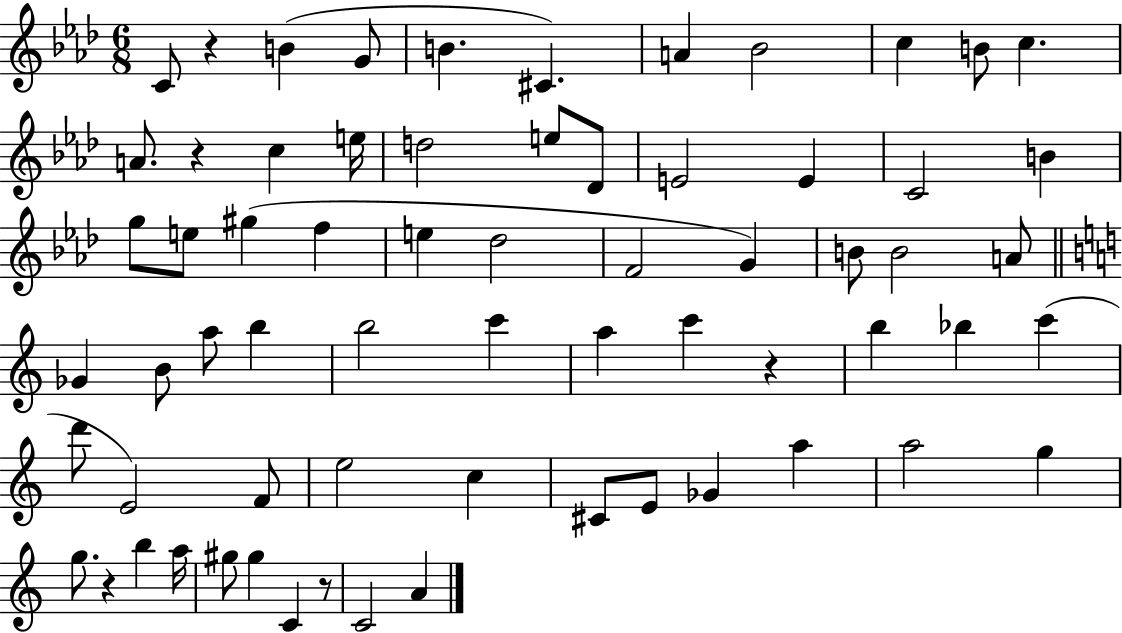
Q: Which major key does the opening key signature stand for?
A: Ab major